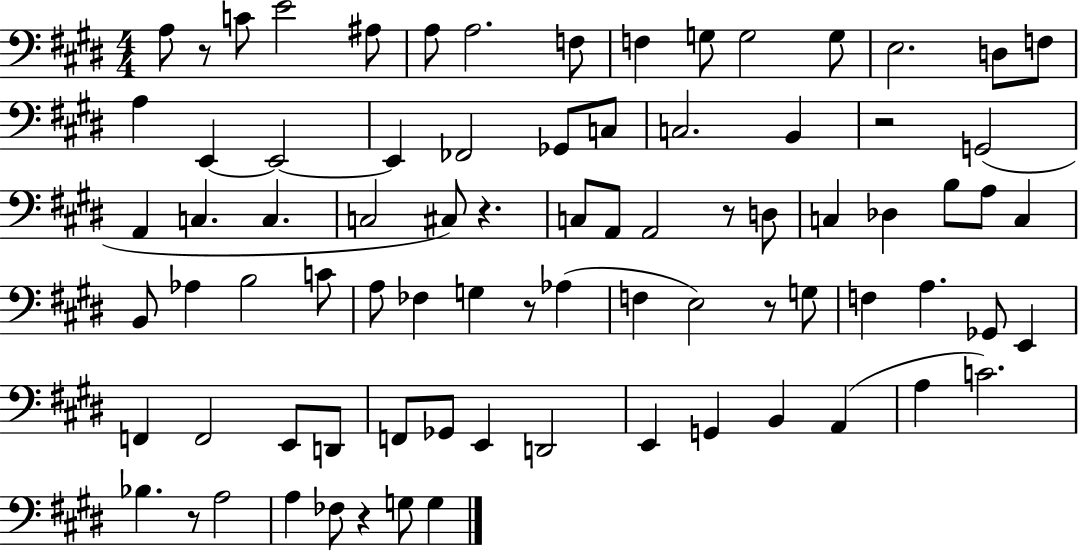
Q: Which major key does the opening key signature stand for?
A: E major